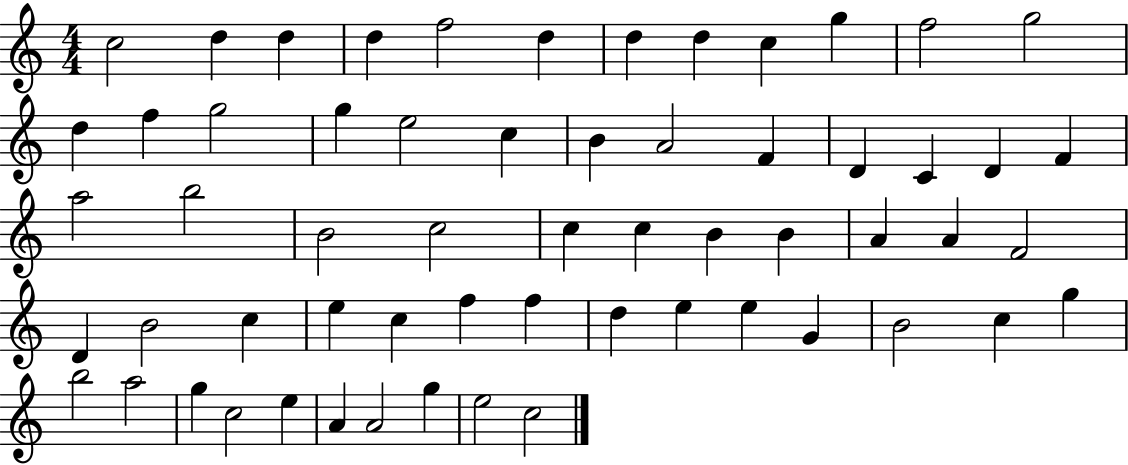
C5/h D5/q D5/q D5/q F5/h D5/q D5/q D5/q C5/q G5/q F5/h G5/h D5/q F5/q G5/h G5/q E5/h C5/q B4/q A4/h F4/q D4/q C4/q D4/q F4/q A5/h B5/h B4/h C5/h C5/q C5/q B4/q B4/q A4/q A4/q F4/h D4/q B4/h C5/q E5/q C5/q F5/q F5/q D5/q E5/q E5/q G4/q B4/h C5/q G5/q B5/h A5/h G5/q C5/h E5/q A4/q A4/h G5/q E5/h C5/h